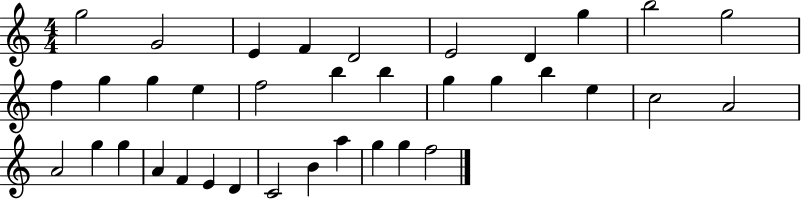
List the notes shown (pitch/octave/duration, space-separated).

G5/h G4/h E4/q F4/q D4/h E4/h D4/q G5/q B5/h G5/h F5/q G5/q G5/q E5/q F5/h B5/q B5/q G5/q G5/q B5/q E5/q C5/h A4/h A4/h G5/q G5/q A4/q F4/q E4/q D4/q C4/h B4/q A5/q G5/q G5/q F5/h